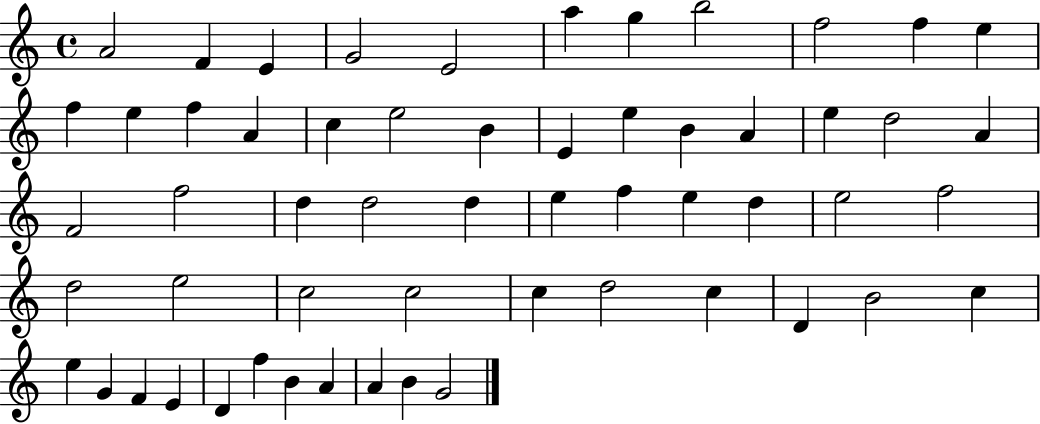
{
  \clef treble
  \time 4/4
  \defaultTimeSignature
  \key c \major
  a'2 f'4 e'4 | g'2 e'2 | a''4 g''4 b''2 | f''2 f''4 e''4 | \break f''4 e''4 f''4 a'4 | c''4 e''2 b'4 | e'4 e''4 b'4 a'4 | e''4 d''2 a'4 | \break f'2 f''2 | d''4 d''2 d''4 | e''4 f''4 e''4 d''4 | e''2 f''2 | \break d''2 e''2 | c''2 c''2 | c''4 d''2 c''4 | d'4 b'2 c''4 | \break e''4 g'4 f'4 e'4 | d'4 f''4 b'4 a'4 | a'4 b'4 g'2 | \bar "|."
}